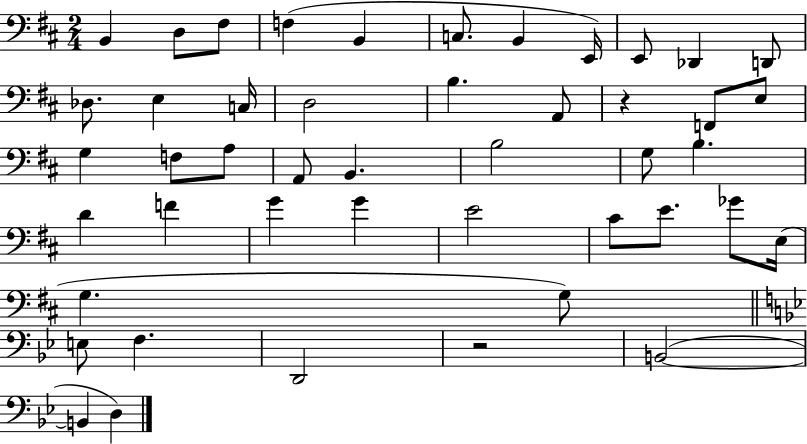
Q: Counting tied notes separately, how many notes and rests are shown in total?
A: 46